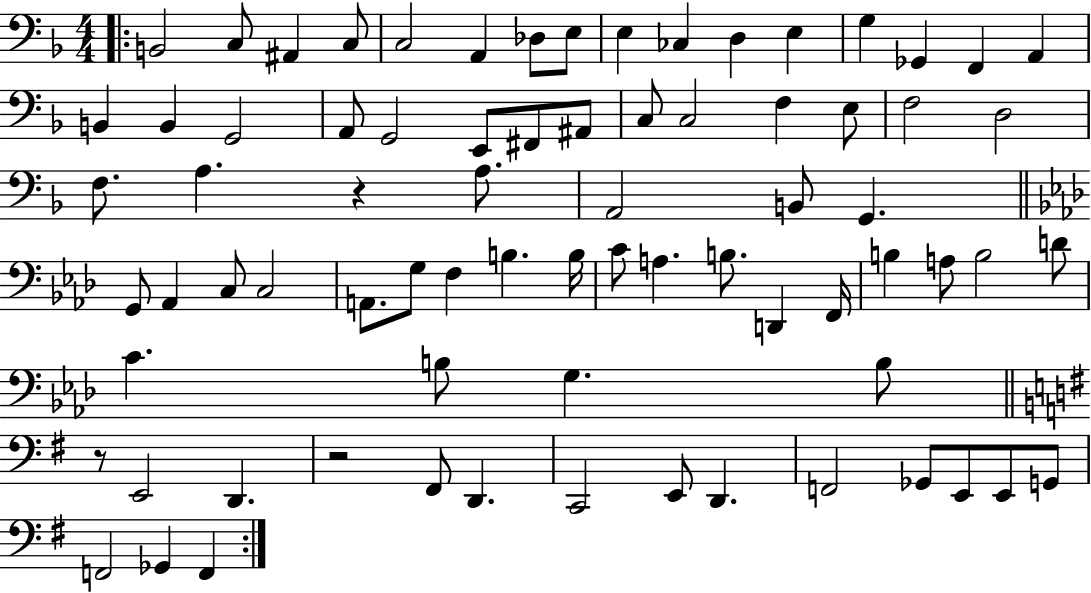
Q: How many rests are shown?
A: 3